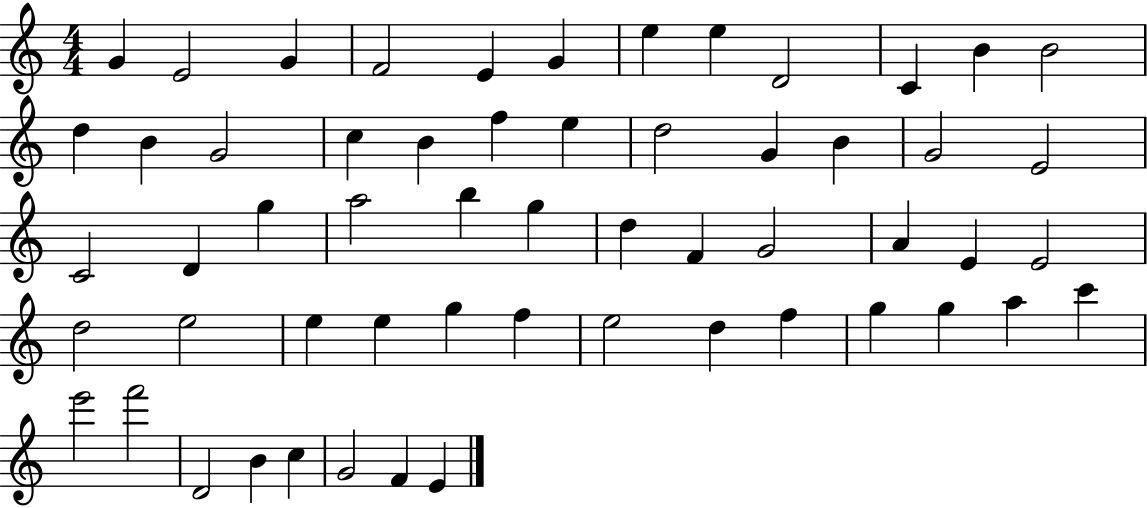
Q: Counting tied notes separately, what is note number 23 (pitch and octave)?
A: G4